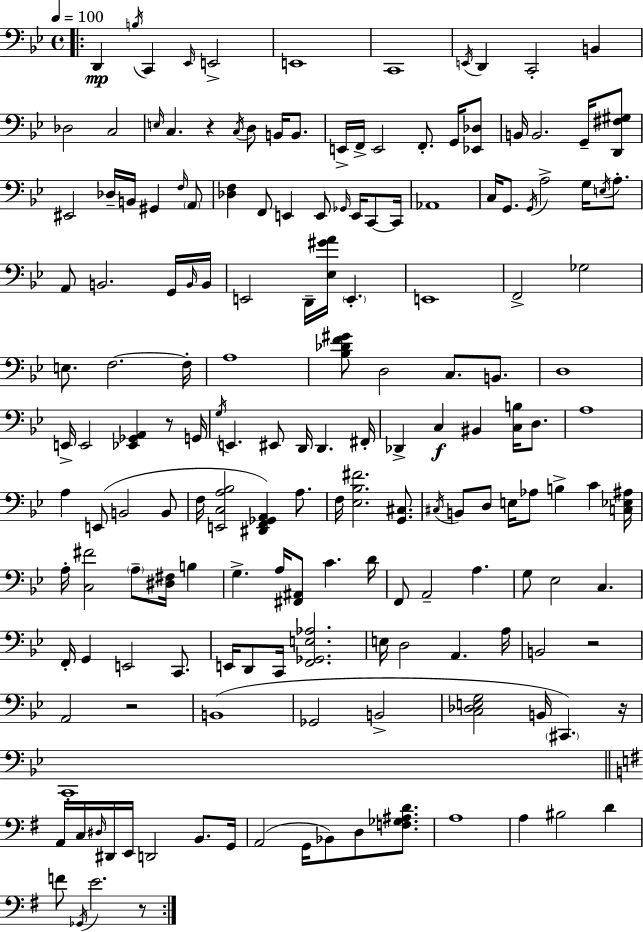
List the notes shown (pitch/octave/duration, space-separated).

D2/q {B3/s} C2/q {Eb2/s} E2/h E2/w C2/w {E2/s} D2/q C2/h B2/q Db3/h C3/h {E3/s} C3/q. R/q {C3/s} D3/e B2/s B2/e. E2/s F2/s E2/h F2/e. G2/s [Eb2,Db3]/e B2/s B2/h. G2/s [D2,F#3,G#3]/e E#2/h Db3/s B2/s G#2/q {F3/s} A2/e [Db3,F3]/q F2/e E2/q E2/e {Gb2/s} E2/s C2/e C2/s Ab2/w C3/s G2/e. {G2/s} A3/h G3/s {E3/s} A3/e. A2/e B2/h. G2/s {B2/s} B2/s E2/h D2/s [Eb3,G#4,A4]/s E2/q. E2/w F2/h Gb3/h E3/e. F3/h. F3/s A3/w [Bb3,Db4,F4,G#4]/e D3/h C3/e. B2/e. D3/w E2/s E2/h [Eb2,Gb2,A2]/q R/e G2/s {G3/s} E2/q. E#2/e D2/s D2/q. F#2/s Db2/q C3/q B#2/q [C3,B3]/s D3/e. A3/w A3/q E2/e B2/h B2/e F3/s [E2,C3,A3,Bb3]/h [D#2,F2,Gb2,A2]/q A3/e. F3/s [Eb3,Bb3,F#4]/h. [G2,C#3]/e. {C#3/s} B2/e D3/e E3/s Ab3/e B3/q C4/q [C3,Eb3,A#3]/s A3/s [C3,F#4]/h A3/e [D#3,F#3]/s B3/q G3/q. A3/s [F#2,A#2]/e C4/q. D4/s F2/e A2/h A3/q. G3/e Eb3/h C3/q. F2/s G2/q E2/h C2/e. E2/s D2/e C2/s [F2,Gb2,E3,Ab3]/h. E3/s D3/h A2/q. A3/s B2/h R/h A2/h R/h B2/w Gb2/h B2/h [C3,Db3,E3,G3]/h B2/s C#2/q. R/s C2/w A2/s C3/s {D#3/s} D#2/s E2/s D2/h B2/e. G2/s A2/h G2/s Bb2/e D3/e [F3,Gb3,A#3,D4]/e. A3/w A3/q B#3/h D4/q F4/e {Gb2/s} E4/h. R/e